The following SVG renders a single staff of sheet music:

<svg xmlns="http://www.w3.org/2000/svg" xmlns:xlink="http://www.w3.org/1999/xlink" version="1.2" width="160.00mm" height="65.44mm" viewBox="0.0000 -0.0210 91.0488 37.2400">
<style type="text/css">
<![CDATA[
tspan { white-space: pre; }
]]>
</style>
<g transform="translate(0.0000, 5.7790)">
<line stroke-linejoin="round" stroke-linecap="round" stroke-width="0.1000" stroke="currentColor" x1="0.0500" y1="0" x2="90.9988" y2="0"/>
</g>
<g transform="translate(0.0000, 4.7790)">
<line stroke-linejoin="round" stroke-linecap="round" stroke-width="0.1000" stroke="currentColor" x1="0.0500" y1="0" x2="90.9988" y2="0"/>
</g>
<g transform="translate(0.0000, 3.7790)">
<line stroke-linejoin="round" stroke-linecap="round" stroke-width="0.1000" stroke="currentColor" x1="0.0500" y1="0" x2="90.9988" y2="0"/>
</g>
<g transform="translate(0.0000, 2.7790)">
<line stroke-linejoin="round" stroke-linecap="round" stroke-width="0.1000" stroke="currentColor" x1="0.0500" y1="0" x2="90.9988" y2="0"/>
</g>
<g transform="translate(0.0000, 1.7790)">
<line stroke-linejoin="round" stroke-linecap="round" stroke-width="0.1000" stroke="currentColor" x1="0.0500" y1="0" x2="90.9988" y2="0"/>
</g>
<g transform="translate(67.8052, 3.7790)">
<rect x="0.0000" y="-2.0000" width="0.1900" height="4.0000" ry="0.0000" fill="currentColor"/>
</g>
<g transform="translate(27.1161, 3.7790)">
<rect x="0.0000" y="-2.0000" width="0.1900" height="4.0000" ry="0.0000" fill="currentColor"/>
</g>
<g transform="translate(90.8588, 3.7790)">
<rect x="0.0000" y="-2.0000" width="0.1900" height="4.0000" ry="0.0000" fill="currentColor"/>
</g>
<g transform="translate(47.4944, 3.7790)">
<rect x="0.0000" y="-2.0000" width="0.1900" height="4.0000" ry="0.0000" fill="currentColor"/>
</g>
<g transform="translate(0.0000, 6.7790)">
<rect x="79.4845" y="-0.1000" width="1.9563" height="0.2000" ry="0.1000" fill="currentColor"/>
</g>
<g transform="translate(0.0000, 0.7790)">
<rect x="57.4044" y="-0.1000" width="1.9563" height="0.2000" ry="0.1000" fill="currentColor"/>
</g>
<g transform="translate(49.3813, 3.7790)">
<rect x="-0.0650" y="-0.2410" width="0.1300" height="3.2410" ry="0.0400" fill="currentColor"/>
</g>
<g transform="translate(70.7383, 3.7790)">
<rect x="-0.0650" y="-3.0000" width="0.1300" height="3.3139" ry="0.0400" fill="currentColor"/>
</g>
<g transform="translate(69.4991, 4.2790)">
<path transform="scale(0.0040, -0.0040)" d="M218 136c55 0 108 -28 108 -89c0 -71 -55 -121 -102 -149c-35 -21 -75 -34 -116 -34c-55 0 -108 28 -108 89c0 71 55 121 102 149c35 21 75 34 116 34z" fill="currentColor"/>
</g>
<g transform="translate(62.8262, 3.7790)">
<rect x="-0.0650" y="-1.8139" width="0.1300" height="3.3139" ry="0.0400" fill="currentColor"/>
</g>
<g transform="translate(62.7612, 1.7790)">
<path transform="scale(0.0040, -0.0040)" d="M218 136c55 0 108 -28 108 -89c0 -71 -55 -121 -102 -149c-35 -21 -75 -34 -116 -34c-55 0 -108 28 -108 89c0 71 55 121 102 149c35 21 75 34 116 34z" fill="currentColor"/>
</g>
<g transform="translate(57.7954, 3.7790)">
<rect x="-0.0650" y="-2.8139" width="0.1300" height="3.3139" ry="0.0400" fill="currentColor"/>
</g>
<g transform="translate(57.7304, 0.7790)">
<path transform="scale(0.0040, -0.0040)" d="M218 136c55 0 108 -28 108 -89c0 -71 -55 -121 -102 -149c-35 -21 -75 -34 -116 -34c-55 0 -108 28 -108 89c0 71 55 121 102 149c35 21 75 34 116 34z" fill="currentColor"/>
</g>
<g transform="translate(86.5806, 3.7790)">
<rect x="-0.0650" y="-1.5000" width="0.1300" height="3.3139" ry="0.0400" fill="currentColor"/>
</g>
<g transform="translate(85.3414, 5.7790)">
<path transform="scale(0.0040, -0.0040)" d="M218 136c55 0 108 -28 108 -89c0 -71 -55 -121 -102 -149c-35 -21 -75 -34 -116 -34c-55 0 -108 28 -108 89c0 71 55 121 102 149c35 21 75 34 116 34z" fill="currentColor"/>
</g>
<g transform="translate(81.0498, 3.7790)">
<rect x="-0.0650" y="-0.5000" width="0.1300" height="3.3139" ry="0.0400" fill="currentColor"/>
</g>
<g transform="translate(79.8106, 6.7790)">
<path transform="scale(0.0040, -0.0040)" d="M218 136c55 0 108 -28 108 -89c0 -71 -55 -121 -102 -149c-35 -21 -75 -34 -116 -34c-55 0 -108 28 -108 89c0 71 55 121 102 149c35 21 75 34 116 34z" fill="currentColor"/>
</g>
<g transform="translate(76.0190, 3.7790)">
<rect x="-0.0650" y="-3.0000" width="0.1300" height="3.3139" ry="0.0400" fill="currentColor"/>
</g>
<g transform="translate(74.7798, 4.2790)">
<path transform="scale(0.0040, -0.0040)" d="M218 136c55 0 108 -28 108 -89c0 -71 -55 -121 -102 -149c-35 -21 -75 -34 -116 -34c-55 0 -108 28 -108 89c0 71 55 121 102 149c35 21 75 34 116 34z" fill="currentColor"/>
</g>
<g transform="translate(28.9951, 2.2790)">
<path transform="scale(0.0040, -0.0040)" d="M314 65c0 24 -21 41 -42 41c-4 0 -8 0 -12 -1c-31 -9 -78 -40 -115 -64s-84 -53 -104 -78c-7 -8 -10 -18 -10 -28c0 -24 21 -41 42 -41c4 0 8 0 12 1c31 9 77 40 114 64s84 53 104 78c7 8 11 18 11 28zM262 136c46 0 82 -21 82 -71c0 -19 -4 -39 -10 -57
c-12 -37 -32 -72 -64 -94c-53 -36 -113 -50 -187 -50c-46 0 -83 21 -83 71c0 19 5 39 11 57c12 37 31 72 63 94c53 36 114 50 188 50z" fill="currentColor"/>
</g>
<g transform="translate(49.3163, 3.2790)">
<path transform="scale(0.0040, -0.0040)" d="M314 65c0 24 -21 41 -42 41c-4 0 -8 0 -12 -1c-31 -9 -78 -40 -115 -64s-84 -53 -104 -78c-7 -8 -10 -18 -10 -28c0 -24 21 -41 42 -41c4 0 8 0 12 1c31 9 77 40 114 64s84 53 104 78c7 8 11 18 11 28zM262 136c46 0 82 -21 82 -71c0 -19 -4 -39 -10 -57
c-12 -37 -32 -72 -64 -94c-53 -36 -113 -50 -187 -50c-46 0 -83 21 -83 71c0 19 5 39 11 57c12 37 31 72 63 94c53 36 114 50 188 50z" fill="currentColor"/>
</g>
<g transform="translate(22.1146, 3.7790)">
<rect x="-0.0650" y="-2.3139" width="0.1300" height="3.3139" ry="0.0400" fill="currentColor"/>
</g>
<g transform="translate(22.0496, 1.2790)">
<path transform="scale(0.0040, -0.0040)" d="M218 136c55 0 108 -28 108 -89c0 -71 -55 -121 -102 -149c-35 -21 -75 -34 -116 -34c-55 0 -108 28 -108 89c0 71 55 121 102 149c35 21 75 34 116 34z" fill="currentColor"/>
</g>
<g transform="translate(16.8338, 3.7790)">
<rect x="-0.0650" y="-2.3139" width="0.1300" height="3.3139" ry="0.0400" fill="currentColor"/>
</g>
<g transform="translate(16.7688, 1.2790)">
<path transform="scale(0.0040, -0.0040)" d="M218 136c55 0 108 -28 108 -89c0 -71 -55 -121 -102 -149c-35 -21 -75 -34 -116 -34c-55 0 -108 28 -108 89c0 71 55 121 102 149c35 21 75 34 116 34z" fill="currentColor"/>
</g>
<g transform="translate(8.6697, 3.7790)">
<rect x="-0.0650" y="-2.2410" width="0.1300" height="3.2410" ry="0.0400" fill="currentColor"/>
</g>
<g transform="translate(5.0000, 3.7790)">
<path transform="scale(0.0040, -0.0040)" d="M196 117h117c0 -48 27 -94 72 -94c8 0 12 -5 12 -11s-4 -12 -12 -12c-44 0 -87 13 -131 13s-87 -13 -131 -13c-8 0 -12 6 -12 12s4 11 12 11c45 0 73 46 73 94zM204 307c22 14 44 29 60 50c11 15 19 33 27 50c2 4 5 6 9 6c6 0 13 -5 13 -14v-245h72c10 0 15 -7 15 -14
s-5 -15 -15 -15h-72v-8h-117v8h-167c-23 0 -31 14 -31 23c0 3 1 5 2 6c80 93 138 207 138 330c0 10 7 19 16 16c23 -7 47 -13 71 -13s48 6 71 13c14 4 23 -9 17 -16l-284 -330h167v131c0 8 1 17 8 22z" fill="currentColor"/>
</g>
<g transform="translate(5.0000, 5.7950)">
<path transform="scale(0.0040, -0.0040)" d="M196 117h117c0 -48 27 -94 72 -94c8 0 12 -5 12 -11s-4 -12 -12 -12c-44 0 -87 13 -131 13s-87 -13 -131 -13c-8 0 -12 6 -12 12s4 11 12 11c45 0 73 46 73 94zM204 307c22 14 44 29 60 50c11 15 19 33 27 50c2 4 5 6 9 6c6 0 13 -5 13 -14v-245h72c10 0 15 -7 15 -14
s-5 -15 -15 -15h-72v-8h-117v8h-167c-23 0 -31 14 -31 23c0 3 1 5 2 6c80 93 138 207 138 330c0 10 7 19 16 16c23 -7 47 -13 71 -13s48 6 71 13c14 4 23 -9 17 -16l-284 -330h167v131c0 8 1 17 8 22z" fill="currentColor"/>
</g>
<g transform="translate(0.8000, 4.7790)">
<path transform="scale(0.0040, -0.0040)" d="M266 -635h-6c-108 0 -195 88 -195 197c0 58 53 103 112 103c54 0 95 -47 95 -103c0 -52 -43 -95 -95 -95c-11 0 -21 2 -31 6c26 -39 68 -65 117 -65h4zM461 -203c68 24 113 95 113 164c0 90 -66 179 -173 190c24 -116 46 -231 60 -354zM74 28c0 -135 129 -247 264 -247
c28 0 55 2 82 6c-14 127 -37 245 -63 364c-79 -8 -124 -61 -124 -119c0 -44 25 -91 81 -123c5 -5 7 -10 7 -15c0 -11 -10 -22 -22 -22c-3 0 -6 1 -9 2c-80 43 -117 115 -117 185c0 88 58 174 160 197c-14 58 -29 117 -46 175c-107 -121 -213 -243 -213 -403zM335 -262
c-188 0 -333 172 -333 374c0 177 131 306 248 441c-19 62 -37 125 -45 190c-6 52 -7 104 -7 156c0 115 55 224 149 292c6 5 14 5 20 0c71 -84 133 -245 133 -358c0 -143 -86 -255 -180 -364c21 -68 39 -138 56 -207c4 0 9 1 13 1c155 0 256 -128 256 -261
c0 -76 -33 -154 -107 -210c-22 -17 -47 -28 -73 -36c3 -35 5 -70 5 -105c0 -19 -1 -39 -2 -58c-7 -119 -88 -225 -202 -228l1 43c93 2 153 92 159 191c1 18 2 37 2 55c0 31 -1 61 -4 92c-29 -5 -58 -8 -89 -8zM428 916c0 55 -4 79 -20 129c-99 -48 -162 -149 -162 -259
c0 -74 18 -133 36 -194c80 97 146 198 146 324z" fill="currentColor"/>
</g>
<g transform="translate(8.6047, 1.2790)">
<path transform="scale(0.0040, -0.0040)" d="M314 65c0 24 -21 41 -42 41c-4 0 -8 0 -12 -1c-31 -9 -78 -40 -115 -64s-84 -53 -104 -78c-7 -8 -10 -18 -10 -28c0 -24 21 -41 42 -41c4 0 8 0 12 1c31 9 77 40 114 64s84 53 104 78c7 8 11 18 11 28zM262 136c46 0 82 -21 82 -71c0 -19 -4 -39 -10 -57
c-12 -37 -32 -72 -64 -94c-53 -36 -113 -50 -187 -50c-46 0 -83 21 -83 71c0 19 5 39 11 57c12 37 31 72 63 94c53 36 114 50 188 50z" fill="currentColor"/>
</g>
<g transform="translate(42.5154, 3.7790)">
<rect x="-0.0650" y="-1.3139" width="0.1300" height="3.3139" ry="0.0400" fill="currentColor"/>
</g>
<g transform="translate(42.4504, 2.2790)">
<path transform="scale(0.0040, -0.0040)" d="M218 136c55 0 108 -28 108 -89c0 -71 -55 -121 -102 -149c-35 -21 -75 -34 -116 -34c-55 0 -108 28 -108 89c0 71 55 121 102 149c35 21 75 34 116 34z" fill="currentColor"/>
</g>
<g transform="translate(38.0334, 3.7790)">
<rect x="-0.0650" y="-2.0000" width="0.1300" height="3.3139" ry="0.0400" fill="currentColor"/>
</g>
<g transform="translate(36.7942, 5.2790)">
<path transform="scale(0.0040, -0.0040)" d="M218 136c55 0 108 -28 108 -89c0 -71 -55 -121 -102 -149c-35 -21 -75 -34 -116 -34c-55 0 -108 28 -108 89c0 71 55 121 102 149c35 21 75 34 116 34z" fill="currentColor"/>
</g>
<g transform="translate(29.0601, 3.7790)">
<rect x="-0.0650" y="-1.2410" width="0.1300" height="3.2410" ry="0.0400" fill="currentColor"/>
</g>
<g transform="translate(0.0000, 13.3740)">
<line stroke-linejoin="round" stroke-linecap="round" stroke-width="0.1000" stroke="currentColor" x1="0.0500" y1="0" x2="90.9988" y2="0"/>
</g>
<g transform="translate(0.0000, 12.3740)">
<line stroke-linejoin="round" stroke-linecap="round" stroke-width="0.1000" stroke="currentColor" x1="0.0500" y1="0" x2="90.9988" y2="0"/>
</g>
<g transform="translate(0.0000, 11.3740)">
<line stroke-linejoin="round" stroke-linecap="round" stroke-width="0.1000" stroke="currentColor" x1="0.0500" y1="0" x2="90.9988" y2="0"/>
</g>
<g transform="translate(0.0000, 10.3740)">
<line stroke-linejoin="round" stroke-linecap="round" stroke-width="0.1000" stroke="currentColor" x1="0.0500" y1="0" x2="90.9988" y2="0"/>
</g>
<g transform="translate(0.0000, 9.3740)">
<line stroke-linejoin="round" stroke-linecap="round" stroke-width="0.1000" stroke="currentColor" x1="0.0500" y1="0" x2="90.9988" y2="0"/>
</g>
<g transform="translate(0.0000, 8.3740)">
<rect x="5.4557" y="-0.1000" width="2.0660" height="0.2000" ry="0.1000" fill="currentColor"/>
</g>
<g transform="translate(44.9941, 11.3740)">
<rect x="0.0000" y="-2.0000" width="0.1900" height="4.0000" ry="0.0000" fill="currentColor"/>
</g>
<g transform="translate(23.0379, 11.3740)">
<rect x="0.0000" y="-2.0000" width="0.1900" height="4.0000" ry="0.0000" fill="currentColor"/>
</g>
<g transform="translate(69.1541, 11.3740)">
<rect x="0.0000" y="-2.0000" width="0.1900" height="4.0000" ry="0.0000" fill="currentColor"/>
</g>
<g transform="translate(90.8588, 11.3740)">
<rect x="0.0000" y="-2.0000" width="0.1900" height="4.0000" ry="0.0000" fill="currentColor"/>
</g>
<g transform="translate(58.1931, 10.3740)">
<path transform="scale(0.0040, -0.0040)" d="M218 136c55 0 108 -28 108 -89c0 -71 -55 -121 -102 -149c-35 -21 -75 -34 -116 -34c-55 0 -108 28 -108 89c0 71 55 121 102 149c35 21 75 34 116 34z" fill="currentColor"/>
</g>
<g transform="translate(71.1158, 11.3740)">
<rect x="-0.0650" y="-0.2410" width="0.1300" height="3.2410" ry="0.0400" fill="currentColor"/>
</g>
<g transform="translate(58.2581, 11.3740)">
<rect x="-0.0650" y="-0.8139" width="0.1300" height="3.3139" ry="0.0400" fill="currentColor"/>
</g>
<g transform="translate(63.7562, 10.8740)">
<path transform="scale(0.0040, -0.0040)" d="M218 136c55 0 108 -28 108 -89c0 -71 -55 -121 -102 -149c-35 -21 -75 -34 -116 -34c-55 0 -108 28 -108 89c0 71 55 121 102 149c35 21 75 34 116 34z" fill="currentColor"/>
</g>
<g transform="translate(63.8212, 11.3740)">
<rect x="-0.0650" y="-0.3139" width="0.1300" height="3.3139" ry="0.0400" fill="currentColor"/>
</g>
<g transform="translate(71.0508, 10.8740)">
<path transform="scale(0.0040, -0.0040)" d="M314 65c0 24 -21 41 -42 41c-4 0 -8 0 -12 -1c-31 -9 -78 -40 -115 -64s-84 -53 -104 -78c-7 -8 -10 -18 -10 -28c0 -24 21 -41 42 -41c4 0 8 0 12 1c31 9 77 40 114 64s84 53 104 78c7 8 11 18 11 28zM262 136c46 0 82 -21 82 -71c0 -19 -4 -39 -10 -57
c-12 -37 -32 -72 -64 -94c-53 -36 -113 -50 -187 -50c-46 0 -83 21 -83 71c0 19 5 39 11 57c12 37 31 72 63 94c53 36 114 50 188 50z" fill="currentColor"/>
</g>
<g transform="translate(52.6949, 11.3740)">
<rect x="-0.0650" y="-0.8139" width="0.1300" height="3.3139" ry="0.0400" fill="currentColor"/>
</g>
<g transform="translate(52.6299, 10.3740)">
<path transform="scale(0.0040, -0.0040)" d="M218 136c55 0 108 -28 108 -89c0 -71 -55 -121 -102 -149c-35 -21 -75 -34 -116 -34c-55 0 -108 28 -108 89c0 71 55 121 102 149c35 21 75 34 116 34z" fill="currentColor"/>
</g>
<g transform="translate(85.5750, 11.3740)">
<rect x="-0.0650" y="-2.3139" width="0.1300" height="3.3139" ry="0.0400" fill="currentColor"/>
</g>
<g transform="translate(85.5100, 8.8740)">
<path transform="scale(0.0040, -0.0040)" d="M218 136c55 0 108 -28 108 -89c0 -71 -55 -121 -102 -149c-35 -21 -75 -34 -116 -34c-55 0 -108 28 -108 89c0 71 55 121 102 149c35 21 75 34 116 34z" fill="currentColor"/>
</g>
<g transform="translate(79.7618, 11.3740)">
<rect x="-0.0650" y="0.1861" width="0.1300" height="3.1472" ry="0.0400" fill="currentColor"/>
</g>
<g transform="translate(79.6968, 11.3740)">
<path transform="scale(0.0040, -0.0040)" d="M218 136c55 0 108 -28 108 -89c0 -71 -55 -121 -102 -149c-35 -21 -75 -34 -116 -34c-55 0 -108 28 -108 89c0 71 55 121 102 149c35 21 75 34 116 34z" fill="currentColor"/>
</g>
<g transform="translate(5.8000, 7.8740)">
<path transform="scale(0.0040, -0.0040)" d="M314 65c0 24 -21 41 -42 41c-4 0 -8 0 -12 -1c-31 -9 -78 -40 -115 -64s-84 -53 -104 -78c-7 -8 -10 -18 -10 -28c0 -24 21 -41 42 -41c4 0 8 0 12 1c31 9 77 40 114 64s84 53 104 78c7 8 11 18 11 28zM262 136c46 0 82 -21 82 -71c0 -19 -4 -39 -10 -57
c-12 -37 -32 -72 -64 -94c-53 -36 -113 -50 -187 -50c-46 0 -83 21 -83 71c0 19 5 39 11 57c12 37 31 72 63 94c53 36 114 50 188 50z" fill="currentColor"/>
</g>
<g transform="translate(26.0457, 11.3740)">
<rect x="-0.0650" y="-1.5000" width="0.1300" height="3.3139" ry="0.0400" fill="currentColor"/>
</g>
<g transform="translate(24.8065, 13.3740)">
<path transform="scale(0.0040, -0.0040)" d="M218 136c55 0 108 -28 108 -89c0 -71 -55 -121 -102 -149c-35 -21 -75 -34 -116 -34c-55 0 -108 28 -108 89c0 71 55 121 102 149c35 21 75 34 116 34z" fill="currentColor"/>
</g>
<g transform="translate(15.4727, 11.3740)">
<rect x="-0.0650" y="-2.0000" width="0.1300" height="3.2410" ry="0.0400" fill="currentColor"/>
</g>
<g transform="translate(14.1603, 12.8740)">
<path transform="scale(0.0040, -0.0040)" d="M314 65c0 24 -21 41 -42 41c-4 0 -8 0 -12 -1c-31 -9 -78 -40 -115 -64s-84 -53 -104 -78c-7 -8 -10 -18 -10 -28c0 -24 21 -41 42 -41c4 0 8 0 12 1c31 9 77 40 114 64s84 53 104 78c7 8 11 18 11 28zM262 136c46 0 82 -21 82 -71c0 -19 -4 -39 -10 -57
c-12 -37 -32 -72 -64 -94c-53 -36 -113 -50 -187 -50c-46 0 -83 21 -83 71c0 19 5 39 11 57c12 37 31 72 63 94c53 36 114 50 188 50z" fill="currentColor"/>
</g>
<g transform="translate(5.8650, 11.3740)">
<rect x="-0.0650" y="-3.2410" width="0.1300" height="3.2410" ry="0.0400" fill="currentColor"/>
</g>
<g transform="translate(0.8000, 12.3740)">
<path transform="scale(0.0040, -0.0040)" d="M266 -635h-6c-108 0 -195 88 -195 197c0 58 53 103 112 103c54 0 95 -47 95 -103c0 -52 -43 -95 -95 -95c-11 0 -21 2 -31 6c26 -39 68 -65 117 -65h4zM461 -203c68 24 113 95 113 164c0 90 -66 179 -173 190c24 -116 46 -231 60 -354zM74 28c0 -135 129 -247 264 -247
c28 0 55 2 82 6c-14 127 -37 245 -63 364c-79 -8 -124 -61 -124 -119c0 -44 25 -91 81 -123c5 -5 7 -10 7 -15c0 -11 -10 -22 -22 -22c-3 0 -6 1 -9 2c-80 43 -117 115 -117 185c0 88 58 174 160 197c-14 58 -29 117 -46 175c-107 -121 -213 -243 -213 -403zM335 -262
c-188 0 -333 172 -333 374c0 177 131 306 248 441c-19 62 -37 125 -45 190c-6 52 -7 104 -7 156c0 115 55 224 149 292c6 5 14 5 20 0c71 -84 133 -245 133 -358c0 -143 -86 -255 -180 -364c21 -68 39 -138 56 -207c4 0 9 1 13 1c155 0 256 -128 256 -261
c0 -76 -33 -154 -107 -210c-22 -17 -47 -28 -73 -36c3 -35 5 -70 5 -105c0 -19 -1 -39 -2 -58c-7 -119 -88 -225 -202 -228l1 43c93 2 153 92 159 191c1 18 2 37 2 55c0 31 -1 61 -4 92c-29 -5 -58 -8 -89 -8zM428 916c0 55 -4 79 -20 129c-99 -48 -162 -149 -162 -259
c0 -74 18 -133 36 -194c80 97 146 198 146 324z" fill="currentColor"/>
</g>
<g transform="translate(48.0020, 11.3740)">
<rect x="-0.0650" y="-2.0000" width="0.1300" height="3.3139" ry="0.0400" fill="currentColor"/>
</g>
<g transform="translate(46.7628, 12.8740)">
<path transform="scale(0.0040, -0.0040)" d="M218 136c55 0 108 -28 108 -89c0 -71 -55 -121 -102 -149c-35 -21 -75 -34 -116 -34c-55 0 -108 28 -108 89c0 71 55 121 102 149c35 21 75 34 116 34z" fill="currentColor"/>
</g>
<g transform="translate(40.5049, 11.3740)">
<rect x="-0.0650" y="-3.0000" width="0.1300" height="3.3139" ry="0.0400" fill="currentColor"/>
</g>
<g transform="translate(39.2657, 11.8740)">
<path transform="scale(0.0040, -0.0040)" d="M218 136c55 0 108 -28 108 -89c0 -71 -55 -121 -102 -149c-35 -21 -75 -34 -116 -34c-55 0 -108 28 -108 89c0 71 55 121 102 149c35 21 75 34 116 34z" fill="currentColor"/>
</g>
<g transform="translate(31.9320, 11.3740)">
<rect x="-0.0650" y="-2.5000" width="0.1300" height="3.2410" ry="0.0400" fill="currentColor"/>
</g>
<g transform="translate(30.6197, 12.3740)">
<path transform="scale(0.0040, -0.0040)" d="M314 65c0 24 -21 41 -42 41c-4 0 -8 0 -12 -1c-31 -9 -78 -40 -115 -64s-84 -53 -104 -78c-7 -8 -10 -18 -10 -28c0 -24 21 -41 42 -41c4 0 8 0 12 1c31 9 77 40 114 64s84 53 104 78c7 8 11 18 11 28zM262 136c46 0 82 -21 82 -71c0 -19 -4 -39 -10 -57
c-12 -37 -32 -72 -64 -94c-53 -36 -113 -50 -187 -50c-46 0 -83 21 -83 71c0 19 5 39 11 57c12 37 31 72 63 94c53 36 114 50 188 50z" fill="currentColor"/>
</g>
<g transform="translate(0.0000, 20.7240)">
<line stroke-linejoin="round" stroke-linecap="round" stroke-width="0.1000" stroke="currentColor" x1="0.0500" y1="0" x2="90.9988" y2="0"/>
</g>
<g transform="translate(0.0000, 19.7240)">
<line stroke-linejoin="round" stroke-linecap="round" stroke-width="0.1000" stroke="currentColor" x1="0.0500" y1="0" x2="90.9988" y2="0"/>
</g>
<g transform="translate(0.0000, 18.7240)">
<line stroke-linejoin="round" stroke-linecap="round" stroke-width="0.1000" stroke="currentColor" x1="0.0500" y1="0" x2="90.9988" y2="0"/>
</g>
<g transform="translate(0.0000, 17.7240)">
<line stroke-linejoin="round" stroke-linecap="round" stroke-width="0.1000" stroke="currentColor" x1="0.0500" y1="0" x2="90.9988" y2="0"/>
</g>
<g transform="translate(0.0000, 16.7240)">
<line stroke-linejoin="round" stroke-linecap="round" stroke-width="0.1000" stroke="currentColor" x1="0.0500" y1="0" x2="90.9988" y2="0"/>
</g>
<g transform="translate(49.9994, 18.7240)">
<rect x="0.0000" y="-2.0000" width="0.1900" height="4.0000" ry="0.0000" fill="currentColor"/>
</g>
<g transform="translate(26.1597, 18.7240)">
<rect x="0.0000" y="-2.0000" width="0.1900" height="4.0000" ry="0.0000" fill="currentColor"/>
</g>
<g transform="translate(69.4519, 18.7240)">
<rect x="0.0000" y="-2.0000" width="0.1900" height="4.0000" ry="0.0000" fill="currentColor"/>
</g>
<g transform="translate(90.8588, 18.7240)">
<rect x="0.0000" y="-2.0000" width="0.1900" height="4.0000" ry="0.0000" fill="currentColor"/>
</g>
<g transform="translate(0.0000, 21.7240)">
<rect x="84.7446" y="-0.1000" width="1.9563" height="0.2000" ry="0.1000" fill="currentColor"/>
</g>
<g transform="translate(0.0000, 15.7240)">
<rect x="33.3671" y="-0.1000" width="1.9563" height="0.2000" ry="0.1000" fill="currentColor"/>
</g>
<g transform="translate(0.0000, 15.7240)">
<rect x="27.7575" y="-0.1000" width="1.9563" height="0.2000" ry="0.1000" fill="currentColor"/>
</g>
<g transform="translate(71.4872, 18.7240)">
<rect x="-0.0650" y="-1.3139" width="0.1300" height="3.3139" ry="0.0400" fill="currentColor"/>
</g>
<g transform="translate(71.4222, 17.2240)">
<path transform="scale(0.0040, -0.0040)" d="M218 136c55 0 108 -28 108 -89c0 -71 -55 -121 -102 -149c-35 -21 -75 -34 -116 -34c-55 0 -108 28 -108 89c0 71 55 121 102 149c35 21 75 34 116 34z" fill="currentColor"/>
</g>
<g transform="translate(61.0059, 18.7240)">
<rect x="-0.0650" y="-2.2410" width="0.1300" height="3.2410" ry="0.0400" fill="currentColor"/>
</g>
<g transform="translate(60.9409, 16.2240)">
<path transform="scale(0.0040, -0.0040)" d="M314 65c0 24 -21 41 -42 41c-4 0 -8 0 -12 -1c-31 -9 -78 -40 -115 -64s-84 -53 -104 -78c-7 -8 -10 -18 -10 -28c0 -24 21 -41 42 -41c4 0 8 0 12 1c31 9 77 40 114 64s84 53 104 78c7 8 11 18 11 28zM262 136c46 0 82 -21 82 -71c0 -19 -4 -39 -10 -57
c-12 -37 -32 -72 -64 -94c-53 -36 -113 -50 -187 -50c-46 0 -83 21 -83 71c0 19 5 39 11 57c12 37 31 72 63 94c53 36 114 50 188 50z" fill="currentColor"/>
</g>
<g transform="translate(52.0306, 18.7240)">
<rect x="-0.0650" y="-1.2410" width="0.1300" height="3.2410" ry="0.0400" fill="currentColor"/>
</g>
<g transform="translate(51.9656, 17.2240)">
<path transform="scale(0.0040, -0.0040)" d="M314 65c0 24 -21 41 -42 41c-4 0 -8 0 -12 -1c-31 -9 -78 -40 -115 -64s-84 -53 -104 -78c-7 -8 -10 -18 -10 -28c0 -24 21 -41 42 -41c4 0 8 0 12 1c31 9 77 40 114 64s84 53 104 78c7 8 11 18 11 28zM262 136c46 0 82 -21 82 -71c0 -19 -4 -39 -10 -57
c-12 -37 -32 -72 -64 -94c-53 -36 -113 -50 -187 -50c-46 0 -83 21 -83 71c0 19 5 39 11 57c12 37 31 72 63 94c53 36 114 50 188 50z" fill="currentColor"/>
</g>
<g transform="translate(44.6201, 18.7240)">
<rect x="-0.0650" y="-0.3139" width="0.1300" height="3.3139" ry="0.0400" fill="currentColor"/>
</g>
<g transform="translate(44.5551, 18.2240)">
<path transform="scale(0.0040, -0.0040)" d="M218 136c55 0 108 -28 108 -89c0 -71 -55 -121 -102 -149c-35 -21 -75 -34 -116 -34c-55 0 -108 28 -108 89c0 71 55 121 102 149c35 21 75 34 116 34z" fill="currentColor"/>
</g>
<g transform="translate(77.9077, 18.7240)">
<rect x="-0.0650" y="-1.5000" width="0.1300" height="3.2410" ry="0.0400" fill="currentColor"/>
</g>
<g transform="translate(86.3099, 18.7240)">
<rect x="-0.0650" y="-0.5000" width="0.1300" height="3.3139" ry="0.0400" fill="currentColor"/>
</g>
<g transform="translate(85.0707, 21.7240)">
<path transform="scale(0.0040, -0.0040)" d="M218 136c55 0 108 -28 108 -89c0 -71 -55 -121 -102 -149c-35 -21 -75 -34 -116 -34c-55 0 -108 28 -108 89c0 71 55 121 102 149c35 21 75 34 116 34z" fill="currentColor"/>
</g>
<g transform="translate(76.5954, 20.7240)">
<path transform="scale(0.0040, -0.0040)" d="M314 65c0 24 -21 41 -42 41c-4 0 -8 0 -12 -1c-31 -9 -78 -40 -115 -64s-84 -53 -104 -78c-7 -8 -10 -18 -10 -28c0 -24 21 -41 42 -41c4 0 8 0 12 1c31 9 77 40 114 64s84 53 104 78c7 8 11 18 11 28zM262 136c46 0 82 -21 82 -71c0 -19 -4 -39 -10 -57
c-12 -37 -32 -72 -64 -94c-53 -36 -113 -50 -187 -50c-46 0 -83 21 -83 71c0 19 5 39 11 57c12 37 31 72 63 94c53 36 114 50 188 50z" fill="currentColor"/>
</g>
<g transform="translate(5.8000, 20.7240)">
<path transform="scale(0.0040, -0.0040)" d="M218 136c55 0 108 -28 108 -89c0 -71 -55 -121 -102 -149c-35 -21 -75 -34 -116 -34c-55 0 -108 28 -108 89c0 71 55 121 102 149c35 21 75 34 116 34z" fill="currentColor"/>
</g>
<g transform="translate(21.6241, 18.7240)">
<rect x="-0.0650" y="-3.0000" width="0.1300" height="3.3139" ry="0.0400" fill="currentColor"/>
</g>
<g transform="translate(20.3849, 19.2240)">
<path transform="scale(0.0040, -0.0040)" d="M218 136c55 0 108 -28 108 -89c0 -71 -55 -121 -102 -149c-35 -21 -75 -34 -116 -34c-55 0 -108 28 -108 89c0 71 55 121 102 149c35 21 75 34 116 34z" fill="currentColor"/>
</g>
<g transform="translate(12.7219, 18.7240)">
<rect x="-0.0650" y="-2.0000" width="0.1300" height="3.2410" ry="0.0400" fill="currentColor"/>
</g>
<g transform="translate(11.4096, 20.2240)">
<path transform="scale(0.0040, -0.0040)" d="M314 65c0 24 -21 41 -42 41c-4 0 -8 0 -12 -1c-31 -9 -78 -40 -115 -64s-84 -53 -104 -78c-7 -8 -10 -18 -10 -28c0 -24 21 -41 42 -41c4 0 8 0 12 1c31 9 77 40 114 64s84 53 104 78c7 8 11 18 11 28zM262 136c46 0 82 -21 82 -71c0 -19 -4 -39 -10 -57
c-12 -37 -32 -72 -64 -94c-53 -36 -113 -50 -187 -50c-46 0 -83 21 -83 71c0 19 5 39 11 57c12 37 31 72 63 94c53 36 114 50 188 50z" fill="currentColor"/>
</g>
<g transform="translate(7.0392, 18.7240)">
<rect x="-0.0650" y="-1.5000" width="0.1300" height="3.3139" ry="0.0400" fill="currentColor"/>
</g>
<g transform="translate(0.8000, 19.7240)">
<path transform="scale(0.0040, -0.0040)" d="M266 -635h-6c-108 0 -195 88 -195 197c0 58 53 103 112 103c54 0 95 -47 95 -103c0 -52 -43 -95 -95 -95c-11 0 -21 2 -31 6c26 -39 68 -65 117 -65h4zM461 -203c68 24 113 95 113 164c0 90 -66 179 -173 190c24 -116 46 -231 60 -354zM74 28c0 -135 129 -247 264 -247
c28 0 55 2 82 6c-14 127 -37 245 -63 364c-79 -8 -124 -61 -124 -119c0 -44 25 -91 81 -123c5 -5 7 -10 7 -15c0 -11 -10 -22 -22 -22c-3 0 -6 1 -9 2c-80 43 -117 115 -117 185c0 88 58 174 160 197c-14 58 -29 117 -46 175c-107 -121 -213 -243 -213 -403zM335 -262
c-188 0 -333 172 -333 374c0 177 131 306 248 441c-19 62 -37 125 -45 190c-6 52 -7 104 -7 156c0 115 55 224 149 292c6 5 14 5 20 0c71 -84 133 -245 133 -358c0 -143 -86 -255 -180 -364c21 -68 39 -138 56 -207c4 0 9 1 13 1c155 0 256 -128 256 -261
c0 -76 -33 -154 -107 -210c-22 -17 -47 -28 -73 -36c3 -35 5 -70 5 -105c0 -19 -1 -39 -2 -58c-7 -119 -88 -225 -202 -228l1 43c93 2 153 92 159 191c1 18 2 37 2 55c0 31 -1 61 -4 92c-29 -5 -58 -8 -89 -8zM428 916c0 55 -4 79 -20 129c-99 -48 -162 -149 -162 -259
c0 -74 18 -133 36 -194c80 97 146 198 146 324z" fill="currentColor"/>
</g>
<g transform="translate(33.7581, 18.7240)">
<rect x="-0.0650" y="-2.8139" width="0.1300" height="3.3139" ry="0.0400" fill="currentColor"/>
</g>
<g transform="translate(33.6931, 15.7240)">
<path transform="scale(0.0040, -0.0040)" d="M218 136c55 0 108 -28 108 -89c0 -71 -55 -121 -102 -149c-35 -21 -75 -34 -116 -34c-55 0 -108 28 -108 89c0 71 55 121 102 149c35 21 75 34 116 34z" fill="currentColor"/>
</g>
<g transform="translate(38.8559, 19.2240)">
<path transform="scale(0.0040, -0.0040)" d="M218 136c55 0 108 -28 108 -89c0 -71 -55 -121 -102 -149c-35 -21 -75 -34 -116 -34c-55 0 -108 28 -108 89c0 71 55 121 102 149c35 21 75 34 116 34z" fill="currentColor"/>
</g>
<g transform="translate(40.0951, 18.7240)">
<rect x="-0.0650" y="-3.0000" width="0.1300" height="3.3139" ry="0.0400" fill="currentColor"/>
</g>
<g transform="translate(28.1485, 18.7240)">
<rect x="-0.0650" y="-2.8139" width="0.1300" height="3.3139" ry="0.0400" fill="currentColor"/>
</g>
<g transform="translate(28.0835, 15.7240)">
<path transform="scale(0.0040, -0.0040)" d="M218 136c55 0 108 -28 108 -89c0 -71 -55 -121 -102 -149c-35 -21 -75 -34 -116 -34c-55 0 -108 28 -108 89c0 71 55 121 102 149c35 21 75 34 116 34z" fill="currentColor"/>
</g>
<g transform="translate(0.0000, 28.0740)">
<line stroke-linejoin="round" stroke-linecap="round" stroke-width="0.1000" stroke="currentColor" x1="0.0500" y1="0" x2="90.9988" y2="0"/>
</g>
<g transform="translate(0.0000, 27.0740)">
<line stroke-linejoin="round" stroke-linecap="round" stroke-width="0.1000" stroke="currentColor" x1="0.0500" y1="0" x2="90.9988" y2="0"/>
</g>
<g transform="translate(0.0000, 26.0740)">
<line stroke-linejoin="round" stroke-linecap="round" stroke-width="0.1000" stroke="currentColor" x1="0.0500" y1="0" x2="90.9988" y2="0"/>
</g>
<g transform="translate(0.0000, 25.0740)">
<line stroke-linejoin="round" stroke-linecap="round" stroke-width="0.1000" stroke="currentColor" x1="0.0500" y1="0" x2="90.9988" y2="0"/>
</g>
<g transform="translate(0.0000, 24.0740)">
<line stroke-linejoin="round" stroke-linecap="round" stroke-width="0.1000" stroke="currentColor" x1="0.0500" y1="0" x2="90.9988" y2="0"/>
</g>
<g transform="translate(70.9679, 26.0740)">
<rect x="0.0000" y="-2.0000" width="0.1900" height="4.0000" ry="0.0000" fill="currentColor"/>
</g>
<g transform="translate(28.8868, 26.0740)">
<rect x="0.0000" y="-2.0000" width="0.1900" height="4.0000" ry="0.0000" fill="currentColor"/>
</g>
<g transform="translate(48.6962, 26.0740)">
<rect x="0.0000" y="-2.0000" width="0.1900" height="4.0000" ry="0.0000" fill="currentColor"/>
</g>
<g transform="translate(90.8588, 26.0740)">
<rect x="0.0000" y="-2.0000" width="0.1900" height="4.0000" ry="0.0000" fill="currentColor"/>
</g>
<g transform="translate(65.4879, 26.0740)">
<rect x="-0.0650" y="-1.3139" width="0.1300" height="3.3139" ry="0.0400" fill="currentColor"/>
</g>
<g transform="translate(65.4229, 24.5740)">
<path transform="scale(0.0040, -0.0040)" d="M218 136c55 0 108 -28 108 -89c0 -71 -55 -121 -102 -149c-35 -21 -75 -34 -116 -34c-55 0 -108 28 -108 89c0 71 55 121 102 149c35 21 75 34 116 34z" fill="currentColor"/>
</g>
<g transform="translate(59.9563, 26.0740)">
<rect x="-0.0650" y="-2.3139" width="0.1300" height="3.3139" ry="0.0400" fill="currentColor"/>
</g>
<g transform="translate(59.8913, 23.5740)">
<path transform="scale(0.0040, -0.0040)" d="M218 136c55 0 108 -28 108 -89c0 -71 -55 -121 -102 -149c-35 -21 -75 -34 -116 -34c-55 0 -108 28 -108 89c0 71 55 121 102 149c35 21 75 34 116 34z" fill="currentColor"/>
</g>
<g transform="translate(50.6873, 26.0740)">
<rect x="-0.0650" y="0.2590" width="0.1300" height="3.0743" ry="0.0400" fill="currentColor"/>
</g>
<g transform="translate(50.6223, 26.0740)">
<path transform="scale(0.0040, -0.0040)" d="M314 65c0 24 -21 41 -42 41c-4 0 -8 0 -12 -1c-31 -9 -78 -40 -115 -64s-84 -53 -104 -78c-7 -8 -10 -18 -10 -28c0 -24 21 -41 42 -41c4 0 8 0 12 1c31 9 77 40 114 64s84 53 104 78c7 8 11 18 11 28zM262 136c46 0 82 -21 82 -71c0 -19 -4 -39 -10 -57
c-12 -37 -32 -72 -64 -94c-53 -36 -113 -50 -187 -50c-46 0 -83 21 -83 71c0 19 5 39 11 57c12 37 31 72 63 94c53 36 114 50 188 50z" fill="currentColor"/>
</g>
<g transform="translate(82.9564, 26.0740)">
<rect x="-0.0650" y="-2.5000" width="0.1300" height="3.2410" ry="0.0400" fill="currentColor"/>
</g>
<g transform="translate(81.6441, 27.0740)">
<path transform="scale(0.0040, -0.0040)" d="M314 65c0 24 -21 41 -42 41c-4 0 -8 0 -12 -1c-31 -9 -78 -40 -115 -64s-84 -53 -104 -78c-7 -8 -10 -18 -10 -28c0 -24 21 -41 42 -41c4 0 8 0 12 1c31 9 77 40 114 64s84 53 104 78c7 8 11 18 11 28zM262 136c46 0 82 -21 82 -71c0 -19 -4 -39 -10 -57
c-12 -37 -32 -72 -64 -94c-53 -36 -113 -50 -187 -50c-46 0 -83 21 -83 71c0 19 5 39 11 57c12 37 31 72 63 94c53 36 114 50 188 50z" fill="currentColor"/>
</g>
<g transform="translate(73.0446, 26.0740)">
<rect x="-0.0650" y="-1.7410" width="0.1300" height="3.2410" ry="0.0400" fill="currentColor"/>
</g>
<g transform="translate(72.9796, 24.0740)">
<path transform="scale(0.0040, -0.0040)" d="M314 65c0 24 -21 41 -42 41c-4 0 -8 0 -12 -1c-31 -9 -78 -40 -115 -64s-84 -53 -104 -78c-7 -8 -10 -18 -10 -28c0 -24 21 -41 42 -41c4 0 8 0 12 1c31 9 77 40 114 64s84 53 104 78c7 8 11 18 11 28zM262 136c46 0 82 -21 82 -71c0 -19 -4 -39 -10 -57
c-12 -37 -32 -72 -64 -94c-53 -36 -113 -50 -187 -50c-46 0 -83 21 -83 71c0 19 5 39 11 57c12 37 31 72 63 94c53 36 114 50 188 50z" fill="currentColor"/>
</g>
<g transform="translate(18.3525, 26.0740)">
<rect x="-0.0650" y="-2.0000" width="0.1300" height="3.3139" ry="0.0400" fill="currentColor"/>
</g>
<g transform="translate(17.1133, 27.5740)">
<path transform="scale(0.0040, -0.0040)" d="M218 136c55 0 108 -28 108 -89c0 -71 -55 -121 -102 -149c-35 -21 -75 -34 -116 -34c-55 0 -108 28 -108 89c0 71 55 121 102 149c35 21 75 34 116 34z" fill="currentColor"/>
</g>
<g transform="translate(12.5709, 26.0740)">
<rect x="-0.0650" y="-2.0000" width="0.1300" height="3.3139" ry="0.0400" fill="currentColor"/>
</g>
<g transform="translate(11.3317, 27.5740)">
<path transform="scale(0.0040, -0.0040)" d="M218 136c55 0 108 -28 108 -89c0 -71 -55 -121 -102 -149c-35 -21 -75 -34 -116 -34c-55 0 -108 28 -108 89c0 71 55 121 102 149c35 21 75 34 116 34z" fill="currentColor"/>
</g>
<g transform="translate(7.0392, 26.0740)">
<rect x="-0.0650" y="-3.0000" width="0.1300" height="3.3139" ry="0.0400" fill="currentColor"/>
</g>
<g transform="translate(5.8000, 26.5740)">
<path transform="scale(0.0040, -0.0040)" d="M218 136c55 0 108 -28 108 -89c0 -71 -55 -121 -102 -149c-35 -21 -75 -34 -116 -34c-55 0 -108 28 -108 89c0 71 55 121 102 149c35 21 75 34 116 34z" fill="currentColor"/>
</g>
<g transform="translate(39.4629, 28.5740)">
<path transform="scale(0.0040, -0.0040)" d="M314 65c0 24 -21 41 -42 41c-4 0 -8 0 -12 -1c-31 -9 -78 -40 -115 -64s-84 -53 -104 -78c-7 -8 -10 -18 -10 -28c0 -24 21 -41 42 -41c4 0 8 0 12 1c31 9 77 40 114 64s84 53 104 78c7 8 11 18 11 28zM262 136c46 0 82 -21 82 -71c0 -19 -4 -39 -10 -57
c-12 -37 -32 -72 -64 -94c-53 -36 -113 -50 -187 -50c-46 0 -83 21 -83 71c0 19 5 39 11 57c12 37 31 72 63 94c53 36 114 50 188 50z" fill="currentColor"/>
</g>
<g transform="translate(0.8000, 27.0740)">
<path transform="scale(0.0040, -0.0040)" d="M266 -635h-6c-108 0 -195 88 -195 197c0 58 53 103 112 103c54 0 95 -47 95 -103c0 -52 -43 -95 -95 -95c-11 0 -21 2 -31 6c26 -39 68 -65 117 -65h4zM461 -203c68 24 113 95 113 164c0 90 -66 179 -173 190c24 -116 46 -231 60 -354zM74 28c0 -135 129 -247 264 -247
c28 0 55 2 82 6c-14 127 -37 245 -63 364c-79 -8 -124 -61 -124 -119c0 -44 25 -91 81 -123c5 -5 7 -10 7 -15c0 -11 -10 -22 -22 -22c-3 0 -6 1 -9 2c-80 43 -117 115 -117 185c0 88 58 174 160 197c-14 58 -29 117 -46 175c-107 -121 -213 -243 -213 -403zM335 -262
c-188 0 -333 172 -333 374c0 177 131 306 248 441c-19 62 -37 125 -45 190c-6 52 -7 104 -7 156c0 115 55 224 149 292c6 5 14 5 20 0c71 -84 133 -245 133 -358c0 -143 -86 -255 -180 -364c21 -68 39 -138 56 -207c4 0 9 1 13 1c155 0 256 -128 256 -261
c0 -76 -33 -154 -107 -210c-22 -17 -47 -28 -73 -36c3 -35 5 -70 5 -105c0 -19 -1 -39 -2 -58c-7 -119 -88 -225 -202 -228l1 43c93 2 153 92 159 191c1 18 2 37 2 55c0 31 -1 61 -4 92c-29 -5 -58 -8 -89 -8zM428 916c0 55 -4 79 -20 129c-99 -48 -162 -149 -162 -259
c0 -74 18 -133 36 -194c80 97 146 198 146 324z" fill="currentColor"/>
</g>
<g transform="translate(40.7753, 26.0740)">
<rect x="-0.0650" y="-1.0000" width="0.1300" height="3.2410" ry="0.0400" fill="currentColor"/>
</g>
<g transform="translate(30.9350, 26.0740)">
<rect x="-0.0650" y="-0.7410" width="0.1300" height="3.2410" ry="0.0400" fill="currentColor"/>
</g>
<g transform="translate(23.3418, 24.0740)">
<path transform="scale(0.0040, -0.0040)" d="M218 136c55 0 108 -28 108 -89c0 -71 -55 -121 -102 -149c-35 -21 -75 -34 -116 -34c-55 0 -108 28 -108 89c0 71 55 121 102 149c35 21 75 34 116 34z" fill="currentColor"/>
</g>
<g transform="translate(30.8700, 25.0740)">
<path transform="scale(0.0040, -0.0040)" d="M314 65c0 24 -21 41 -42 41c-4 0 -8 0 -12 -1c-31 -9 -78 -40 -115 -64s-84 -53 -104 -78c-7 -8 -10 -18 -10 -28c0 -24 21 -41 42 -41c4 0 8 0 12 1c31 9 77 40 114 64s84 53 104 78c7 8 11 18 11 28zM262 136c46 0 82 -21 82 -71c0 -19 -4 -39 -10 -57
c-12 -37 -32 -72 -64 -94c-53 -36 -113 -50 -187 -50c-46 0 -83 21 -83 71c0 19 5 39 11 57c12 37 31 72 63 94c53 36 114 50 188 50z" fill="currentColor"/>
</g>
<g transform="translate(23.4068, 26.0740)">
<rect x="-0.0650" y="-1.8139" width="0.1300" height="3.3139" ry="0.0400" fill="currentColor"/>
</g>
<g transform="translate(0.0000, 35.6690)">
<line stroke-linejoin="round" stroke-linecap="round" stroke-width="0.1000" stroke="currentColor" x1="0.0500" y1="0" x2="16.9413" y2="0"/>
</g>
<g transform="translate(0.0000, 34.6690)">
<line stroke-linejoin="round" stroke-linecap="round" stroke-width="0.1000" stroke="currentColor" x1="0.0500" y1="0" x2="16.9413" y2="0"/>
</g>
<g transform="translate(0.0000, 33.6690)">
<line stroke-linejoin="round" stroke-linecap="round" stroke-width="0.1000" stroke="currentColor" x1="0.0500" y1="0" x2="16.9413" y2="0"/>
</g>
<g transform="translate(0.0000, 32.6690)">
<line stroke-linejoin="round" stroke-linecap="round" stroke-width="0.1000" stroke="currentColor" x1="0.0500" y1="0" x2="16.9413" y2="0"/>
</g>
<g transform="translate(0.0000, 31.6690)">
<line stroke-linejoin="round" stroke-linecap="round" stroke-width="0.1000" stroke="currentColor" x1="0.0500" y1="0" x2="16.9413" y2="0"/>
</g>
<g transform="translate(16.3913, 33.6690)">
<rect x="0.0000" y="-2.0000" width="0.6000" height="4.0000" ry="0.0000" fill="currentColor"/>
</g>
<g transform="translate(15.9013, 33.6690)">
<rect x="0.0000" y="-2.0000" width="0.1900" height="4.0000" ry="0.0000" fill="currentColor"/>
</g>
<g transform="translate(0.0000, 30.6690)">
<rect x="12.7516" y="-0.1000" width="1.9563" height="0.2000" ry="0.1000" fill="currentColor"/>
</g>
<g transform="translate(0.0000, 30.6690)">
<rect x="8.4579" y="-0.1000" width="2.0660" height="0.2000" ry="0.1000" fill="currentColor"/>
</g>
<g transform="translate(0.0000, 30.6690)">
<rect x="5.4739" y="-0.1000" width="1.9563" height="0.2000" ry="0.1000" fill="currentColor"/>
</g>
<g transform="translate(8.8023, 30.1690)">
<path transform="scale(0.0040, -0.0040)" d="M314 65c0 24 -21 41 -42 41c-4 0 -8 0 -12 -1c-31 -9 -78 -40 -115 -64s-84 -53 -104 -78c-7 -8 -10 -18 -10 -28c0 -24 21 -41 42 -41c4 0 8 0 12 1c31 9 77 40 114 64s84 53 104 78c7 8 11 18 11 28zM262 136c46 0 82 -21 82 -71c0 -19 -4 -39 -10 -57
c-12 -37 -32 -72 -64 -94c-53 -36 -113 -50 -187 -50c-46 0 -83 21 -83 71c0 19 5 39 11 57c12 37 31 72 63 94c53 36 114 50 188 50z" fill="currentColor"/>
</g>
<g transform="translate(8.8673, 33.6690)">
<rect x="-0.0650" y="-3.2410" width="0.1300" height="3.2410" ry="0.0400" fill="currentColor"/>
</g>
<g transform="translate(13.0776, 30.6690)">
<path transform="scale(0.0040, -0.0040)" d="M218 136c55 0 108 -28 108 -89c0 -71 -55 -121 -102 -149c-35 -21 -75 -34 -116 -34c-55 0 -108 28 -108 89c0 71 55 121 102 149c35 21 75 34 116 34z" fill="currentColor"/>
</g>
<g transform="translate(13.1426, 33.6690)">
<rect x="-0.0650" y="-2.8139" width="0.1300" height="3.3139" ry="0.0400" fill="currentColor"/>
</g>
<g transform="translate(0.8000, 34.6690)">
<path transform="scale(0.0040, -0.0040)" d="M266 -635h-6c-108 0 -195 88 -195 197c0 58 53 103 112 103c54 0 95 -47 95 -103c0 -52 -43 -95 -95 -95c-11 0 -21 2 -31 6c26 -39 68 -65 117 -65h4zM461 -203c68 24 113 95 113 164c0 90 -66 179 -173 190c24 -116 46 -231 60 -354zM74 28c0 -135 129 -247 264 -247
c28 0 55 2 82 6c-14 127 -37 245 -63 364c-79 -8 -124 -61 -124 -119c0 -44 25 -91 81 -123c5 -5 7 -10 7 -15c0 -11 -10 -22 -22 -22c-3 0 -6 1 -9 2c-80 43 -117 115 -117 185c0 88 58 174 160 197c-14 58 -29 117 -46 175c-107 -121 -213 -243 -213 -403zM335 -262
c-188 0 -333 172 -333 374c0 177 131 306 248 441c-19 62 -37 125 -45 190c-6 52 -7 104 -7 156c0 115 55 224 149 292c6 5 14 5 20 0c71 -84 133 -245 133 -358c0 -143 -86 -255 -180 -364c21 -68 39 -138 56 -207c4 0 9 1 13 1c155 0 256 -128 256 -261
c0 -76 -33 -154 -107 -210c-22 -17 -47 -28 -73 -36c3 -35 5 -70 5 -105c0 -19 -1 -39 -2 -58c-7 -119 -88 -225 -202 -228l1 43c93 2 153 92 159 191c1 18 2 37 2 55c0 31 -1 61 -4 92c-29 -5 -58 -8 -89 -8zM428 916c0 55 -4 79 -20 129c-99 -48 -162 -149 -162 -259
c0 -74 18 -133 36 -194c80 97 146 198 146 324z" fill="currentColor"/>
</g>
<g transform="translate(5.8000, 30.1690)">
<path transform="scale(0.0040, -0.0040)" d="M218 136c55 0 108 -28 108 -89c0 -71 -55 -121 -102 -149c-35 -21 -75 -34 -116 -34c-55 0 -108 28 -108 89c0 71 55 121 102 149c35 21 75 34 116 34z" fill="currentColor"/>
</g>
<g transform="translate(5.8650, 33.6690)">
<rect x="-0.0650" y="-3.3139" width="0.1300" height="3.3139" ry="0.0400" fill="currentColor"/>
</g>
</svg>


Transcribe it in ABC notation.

X:1
T:
M:4/4
L:1/8
K:C
g4 g2 g2 | e4 F2 e2 | c4 a2 f2 | A2 A2 C2 E2 |
b4 F4 | E2 G4 A2 | F2 d2 d2 c2 | c4 B2 g2 |
E2 F4 A2 | a2 a2 A2 c2 | e4 g4 | e2 E4 C2 |
A2 F2 F2 f2 | d4 D4 | B4 g2 e2 | f4 G4 |
b2 b4 a2 |]